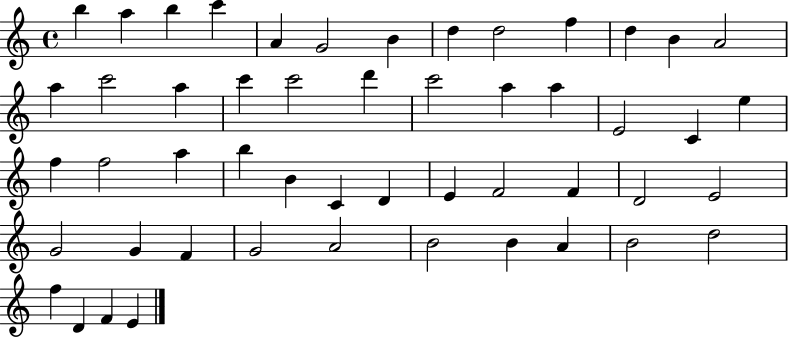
X:1
T:
M:C
L:1/8
K:C
b2 a2 b2 c'2 | A2 G4 B2 | d2 d4 f2 | d2 B2 A4 |
a2 c'4 a2 | c'2 c'4 d'2 | c'4 a2 a2 | E4 C2 e2 |
f2 f4 a2 | b2 B2 C2 D2 | E2 F4 F2 | D4 E4 |
G4 G2 F2 | G4 A4 | B4 B2 A2 | B4 d4 |
f2 D2 F2 E2 |]